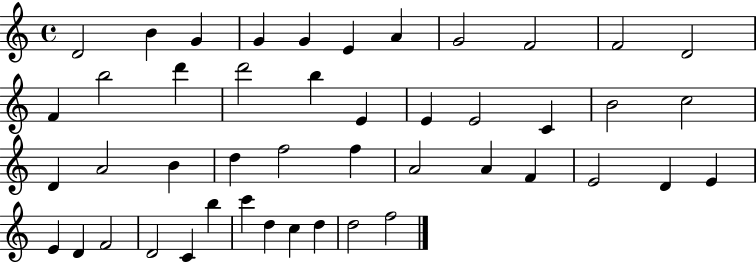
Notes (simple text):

D4/h B4/q G4/q G4/q G4/q E4/q A4/q G4/h F4/h F4/h D4/h F4/q B5/h D6/q D6/h B5/q E4/q E4/q E4/h C4/q B4/h C5/h D4/q A4/h B4/q D5/q F5/h F5/q A4/h A4/q F4/q E4/h D4/q E4/q E4/q D4/q F4/h D4/h C4/q B5/q C6/q D5/q C5/q D5/q D5/h F5/h